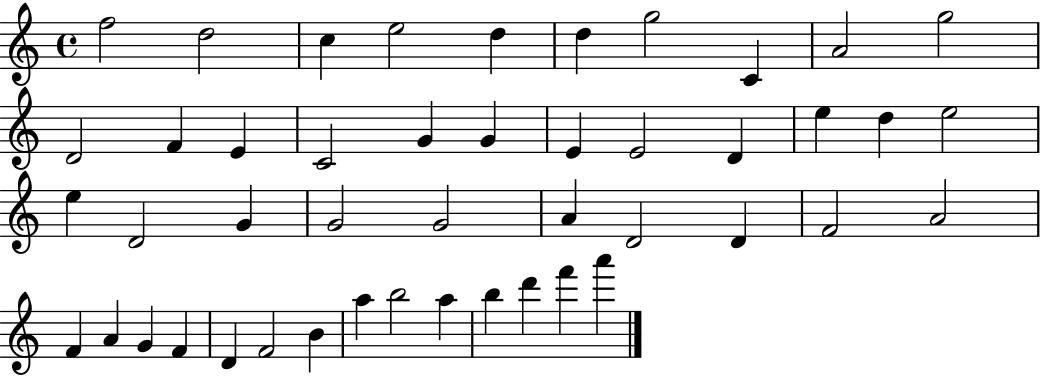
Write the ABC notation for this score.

X:1
T:
M:C
L:1/8
K:C
f4 d4 | c2 e4 d2 | d2 g4 C2 | A4 g4 |
D4 F2 E2 | C4 G2 G2 | E2 E4 D2 | e2 d2 e4 |
e2 D4 G2 | G4 G4 | A2 D4 D2 | F4 A4 |
F2 A2 G2 F2 | D2 F4 B2 | a2 b4 a2 | b2 d'2 f'2 a'2 |]